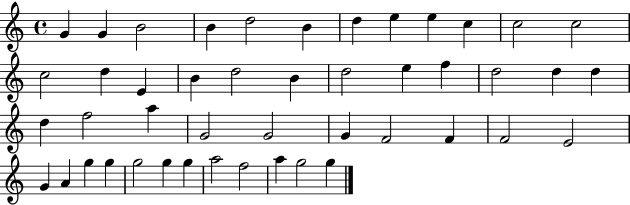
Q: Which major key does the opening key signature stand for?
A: C major